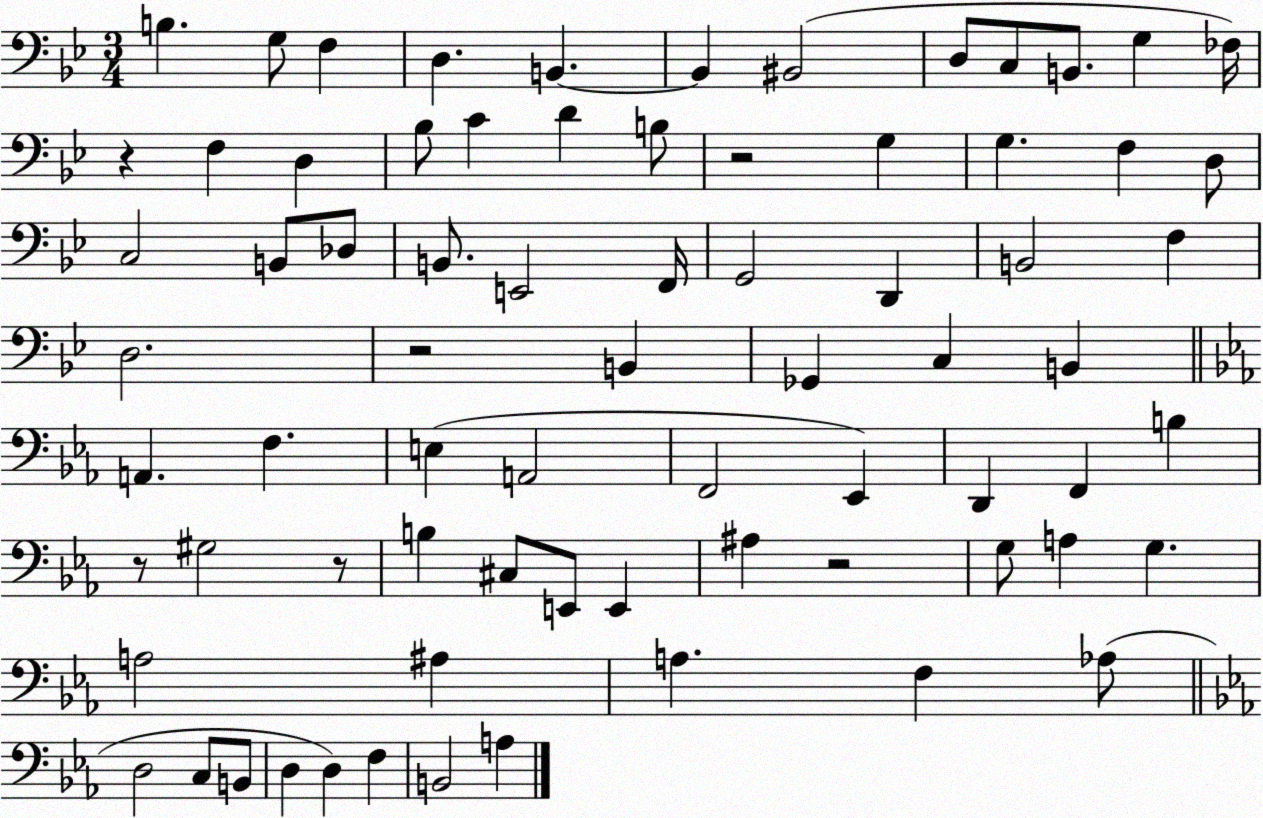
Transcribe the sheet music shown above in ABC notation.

X:1
T:
M:3/4
L:1/8
K:Bb clef=bass
=B,3 G, F,2 | D,3 =B,,3- | =B,,2 (^B,,4 | D, C, =B,,3/2 G,2 _F,/2) |
z2 F,2 D,2 | B, C2 D2 =B, | z4 G,2 | G,3 F,2 D, |
C,4 =B,, _D, | =B,,3/2 =E,,4 F,,/2 | G,,4 D,,2 | =B,,4 F,2 |
D,6 | z4 =B,,2 | _G,,2 C,2 =B,,2 ||
K:Cm clef=bass
=A,,3 F,3 | (=E,2 =A,,4 | F,,4 E,,2) | D,,2 F,,2 =B,2 |
z ^G,4 z | =B,2 ^C, =E,, =E,,2 | ^A,2 z4 | G, =A,2 G,3 |
=A,4 ^A,2 | =A,3 F,2 (_A, ||
K:Eb clef=bass
D,4 C, =B,, | D,2 D,2) F,2 | =B,,4 =A,2 |]